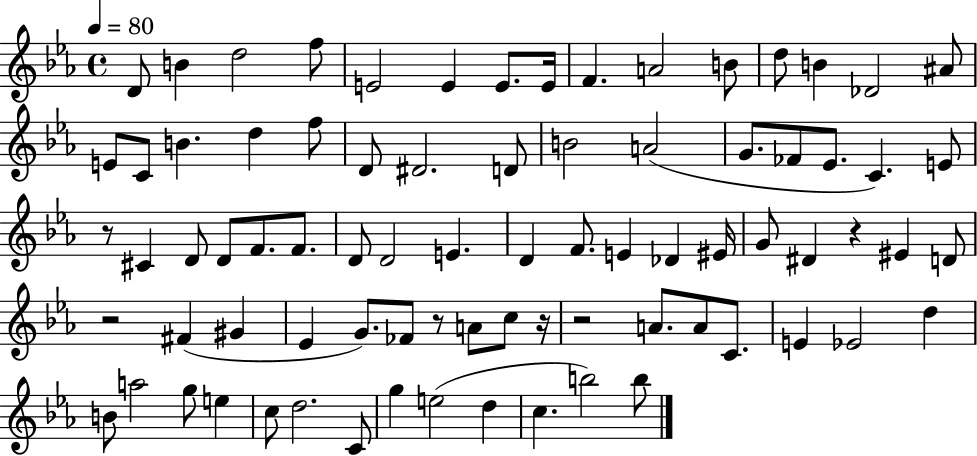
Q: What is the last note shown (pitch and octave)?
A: B5